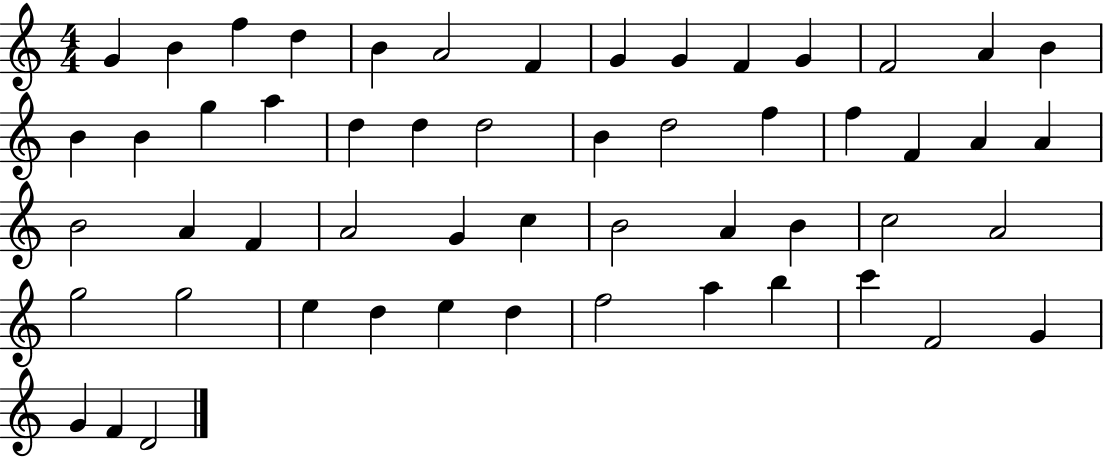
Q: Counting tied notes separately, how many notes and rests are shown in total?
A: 54